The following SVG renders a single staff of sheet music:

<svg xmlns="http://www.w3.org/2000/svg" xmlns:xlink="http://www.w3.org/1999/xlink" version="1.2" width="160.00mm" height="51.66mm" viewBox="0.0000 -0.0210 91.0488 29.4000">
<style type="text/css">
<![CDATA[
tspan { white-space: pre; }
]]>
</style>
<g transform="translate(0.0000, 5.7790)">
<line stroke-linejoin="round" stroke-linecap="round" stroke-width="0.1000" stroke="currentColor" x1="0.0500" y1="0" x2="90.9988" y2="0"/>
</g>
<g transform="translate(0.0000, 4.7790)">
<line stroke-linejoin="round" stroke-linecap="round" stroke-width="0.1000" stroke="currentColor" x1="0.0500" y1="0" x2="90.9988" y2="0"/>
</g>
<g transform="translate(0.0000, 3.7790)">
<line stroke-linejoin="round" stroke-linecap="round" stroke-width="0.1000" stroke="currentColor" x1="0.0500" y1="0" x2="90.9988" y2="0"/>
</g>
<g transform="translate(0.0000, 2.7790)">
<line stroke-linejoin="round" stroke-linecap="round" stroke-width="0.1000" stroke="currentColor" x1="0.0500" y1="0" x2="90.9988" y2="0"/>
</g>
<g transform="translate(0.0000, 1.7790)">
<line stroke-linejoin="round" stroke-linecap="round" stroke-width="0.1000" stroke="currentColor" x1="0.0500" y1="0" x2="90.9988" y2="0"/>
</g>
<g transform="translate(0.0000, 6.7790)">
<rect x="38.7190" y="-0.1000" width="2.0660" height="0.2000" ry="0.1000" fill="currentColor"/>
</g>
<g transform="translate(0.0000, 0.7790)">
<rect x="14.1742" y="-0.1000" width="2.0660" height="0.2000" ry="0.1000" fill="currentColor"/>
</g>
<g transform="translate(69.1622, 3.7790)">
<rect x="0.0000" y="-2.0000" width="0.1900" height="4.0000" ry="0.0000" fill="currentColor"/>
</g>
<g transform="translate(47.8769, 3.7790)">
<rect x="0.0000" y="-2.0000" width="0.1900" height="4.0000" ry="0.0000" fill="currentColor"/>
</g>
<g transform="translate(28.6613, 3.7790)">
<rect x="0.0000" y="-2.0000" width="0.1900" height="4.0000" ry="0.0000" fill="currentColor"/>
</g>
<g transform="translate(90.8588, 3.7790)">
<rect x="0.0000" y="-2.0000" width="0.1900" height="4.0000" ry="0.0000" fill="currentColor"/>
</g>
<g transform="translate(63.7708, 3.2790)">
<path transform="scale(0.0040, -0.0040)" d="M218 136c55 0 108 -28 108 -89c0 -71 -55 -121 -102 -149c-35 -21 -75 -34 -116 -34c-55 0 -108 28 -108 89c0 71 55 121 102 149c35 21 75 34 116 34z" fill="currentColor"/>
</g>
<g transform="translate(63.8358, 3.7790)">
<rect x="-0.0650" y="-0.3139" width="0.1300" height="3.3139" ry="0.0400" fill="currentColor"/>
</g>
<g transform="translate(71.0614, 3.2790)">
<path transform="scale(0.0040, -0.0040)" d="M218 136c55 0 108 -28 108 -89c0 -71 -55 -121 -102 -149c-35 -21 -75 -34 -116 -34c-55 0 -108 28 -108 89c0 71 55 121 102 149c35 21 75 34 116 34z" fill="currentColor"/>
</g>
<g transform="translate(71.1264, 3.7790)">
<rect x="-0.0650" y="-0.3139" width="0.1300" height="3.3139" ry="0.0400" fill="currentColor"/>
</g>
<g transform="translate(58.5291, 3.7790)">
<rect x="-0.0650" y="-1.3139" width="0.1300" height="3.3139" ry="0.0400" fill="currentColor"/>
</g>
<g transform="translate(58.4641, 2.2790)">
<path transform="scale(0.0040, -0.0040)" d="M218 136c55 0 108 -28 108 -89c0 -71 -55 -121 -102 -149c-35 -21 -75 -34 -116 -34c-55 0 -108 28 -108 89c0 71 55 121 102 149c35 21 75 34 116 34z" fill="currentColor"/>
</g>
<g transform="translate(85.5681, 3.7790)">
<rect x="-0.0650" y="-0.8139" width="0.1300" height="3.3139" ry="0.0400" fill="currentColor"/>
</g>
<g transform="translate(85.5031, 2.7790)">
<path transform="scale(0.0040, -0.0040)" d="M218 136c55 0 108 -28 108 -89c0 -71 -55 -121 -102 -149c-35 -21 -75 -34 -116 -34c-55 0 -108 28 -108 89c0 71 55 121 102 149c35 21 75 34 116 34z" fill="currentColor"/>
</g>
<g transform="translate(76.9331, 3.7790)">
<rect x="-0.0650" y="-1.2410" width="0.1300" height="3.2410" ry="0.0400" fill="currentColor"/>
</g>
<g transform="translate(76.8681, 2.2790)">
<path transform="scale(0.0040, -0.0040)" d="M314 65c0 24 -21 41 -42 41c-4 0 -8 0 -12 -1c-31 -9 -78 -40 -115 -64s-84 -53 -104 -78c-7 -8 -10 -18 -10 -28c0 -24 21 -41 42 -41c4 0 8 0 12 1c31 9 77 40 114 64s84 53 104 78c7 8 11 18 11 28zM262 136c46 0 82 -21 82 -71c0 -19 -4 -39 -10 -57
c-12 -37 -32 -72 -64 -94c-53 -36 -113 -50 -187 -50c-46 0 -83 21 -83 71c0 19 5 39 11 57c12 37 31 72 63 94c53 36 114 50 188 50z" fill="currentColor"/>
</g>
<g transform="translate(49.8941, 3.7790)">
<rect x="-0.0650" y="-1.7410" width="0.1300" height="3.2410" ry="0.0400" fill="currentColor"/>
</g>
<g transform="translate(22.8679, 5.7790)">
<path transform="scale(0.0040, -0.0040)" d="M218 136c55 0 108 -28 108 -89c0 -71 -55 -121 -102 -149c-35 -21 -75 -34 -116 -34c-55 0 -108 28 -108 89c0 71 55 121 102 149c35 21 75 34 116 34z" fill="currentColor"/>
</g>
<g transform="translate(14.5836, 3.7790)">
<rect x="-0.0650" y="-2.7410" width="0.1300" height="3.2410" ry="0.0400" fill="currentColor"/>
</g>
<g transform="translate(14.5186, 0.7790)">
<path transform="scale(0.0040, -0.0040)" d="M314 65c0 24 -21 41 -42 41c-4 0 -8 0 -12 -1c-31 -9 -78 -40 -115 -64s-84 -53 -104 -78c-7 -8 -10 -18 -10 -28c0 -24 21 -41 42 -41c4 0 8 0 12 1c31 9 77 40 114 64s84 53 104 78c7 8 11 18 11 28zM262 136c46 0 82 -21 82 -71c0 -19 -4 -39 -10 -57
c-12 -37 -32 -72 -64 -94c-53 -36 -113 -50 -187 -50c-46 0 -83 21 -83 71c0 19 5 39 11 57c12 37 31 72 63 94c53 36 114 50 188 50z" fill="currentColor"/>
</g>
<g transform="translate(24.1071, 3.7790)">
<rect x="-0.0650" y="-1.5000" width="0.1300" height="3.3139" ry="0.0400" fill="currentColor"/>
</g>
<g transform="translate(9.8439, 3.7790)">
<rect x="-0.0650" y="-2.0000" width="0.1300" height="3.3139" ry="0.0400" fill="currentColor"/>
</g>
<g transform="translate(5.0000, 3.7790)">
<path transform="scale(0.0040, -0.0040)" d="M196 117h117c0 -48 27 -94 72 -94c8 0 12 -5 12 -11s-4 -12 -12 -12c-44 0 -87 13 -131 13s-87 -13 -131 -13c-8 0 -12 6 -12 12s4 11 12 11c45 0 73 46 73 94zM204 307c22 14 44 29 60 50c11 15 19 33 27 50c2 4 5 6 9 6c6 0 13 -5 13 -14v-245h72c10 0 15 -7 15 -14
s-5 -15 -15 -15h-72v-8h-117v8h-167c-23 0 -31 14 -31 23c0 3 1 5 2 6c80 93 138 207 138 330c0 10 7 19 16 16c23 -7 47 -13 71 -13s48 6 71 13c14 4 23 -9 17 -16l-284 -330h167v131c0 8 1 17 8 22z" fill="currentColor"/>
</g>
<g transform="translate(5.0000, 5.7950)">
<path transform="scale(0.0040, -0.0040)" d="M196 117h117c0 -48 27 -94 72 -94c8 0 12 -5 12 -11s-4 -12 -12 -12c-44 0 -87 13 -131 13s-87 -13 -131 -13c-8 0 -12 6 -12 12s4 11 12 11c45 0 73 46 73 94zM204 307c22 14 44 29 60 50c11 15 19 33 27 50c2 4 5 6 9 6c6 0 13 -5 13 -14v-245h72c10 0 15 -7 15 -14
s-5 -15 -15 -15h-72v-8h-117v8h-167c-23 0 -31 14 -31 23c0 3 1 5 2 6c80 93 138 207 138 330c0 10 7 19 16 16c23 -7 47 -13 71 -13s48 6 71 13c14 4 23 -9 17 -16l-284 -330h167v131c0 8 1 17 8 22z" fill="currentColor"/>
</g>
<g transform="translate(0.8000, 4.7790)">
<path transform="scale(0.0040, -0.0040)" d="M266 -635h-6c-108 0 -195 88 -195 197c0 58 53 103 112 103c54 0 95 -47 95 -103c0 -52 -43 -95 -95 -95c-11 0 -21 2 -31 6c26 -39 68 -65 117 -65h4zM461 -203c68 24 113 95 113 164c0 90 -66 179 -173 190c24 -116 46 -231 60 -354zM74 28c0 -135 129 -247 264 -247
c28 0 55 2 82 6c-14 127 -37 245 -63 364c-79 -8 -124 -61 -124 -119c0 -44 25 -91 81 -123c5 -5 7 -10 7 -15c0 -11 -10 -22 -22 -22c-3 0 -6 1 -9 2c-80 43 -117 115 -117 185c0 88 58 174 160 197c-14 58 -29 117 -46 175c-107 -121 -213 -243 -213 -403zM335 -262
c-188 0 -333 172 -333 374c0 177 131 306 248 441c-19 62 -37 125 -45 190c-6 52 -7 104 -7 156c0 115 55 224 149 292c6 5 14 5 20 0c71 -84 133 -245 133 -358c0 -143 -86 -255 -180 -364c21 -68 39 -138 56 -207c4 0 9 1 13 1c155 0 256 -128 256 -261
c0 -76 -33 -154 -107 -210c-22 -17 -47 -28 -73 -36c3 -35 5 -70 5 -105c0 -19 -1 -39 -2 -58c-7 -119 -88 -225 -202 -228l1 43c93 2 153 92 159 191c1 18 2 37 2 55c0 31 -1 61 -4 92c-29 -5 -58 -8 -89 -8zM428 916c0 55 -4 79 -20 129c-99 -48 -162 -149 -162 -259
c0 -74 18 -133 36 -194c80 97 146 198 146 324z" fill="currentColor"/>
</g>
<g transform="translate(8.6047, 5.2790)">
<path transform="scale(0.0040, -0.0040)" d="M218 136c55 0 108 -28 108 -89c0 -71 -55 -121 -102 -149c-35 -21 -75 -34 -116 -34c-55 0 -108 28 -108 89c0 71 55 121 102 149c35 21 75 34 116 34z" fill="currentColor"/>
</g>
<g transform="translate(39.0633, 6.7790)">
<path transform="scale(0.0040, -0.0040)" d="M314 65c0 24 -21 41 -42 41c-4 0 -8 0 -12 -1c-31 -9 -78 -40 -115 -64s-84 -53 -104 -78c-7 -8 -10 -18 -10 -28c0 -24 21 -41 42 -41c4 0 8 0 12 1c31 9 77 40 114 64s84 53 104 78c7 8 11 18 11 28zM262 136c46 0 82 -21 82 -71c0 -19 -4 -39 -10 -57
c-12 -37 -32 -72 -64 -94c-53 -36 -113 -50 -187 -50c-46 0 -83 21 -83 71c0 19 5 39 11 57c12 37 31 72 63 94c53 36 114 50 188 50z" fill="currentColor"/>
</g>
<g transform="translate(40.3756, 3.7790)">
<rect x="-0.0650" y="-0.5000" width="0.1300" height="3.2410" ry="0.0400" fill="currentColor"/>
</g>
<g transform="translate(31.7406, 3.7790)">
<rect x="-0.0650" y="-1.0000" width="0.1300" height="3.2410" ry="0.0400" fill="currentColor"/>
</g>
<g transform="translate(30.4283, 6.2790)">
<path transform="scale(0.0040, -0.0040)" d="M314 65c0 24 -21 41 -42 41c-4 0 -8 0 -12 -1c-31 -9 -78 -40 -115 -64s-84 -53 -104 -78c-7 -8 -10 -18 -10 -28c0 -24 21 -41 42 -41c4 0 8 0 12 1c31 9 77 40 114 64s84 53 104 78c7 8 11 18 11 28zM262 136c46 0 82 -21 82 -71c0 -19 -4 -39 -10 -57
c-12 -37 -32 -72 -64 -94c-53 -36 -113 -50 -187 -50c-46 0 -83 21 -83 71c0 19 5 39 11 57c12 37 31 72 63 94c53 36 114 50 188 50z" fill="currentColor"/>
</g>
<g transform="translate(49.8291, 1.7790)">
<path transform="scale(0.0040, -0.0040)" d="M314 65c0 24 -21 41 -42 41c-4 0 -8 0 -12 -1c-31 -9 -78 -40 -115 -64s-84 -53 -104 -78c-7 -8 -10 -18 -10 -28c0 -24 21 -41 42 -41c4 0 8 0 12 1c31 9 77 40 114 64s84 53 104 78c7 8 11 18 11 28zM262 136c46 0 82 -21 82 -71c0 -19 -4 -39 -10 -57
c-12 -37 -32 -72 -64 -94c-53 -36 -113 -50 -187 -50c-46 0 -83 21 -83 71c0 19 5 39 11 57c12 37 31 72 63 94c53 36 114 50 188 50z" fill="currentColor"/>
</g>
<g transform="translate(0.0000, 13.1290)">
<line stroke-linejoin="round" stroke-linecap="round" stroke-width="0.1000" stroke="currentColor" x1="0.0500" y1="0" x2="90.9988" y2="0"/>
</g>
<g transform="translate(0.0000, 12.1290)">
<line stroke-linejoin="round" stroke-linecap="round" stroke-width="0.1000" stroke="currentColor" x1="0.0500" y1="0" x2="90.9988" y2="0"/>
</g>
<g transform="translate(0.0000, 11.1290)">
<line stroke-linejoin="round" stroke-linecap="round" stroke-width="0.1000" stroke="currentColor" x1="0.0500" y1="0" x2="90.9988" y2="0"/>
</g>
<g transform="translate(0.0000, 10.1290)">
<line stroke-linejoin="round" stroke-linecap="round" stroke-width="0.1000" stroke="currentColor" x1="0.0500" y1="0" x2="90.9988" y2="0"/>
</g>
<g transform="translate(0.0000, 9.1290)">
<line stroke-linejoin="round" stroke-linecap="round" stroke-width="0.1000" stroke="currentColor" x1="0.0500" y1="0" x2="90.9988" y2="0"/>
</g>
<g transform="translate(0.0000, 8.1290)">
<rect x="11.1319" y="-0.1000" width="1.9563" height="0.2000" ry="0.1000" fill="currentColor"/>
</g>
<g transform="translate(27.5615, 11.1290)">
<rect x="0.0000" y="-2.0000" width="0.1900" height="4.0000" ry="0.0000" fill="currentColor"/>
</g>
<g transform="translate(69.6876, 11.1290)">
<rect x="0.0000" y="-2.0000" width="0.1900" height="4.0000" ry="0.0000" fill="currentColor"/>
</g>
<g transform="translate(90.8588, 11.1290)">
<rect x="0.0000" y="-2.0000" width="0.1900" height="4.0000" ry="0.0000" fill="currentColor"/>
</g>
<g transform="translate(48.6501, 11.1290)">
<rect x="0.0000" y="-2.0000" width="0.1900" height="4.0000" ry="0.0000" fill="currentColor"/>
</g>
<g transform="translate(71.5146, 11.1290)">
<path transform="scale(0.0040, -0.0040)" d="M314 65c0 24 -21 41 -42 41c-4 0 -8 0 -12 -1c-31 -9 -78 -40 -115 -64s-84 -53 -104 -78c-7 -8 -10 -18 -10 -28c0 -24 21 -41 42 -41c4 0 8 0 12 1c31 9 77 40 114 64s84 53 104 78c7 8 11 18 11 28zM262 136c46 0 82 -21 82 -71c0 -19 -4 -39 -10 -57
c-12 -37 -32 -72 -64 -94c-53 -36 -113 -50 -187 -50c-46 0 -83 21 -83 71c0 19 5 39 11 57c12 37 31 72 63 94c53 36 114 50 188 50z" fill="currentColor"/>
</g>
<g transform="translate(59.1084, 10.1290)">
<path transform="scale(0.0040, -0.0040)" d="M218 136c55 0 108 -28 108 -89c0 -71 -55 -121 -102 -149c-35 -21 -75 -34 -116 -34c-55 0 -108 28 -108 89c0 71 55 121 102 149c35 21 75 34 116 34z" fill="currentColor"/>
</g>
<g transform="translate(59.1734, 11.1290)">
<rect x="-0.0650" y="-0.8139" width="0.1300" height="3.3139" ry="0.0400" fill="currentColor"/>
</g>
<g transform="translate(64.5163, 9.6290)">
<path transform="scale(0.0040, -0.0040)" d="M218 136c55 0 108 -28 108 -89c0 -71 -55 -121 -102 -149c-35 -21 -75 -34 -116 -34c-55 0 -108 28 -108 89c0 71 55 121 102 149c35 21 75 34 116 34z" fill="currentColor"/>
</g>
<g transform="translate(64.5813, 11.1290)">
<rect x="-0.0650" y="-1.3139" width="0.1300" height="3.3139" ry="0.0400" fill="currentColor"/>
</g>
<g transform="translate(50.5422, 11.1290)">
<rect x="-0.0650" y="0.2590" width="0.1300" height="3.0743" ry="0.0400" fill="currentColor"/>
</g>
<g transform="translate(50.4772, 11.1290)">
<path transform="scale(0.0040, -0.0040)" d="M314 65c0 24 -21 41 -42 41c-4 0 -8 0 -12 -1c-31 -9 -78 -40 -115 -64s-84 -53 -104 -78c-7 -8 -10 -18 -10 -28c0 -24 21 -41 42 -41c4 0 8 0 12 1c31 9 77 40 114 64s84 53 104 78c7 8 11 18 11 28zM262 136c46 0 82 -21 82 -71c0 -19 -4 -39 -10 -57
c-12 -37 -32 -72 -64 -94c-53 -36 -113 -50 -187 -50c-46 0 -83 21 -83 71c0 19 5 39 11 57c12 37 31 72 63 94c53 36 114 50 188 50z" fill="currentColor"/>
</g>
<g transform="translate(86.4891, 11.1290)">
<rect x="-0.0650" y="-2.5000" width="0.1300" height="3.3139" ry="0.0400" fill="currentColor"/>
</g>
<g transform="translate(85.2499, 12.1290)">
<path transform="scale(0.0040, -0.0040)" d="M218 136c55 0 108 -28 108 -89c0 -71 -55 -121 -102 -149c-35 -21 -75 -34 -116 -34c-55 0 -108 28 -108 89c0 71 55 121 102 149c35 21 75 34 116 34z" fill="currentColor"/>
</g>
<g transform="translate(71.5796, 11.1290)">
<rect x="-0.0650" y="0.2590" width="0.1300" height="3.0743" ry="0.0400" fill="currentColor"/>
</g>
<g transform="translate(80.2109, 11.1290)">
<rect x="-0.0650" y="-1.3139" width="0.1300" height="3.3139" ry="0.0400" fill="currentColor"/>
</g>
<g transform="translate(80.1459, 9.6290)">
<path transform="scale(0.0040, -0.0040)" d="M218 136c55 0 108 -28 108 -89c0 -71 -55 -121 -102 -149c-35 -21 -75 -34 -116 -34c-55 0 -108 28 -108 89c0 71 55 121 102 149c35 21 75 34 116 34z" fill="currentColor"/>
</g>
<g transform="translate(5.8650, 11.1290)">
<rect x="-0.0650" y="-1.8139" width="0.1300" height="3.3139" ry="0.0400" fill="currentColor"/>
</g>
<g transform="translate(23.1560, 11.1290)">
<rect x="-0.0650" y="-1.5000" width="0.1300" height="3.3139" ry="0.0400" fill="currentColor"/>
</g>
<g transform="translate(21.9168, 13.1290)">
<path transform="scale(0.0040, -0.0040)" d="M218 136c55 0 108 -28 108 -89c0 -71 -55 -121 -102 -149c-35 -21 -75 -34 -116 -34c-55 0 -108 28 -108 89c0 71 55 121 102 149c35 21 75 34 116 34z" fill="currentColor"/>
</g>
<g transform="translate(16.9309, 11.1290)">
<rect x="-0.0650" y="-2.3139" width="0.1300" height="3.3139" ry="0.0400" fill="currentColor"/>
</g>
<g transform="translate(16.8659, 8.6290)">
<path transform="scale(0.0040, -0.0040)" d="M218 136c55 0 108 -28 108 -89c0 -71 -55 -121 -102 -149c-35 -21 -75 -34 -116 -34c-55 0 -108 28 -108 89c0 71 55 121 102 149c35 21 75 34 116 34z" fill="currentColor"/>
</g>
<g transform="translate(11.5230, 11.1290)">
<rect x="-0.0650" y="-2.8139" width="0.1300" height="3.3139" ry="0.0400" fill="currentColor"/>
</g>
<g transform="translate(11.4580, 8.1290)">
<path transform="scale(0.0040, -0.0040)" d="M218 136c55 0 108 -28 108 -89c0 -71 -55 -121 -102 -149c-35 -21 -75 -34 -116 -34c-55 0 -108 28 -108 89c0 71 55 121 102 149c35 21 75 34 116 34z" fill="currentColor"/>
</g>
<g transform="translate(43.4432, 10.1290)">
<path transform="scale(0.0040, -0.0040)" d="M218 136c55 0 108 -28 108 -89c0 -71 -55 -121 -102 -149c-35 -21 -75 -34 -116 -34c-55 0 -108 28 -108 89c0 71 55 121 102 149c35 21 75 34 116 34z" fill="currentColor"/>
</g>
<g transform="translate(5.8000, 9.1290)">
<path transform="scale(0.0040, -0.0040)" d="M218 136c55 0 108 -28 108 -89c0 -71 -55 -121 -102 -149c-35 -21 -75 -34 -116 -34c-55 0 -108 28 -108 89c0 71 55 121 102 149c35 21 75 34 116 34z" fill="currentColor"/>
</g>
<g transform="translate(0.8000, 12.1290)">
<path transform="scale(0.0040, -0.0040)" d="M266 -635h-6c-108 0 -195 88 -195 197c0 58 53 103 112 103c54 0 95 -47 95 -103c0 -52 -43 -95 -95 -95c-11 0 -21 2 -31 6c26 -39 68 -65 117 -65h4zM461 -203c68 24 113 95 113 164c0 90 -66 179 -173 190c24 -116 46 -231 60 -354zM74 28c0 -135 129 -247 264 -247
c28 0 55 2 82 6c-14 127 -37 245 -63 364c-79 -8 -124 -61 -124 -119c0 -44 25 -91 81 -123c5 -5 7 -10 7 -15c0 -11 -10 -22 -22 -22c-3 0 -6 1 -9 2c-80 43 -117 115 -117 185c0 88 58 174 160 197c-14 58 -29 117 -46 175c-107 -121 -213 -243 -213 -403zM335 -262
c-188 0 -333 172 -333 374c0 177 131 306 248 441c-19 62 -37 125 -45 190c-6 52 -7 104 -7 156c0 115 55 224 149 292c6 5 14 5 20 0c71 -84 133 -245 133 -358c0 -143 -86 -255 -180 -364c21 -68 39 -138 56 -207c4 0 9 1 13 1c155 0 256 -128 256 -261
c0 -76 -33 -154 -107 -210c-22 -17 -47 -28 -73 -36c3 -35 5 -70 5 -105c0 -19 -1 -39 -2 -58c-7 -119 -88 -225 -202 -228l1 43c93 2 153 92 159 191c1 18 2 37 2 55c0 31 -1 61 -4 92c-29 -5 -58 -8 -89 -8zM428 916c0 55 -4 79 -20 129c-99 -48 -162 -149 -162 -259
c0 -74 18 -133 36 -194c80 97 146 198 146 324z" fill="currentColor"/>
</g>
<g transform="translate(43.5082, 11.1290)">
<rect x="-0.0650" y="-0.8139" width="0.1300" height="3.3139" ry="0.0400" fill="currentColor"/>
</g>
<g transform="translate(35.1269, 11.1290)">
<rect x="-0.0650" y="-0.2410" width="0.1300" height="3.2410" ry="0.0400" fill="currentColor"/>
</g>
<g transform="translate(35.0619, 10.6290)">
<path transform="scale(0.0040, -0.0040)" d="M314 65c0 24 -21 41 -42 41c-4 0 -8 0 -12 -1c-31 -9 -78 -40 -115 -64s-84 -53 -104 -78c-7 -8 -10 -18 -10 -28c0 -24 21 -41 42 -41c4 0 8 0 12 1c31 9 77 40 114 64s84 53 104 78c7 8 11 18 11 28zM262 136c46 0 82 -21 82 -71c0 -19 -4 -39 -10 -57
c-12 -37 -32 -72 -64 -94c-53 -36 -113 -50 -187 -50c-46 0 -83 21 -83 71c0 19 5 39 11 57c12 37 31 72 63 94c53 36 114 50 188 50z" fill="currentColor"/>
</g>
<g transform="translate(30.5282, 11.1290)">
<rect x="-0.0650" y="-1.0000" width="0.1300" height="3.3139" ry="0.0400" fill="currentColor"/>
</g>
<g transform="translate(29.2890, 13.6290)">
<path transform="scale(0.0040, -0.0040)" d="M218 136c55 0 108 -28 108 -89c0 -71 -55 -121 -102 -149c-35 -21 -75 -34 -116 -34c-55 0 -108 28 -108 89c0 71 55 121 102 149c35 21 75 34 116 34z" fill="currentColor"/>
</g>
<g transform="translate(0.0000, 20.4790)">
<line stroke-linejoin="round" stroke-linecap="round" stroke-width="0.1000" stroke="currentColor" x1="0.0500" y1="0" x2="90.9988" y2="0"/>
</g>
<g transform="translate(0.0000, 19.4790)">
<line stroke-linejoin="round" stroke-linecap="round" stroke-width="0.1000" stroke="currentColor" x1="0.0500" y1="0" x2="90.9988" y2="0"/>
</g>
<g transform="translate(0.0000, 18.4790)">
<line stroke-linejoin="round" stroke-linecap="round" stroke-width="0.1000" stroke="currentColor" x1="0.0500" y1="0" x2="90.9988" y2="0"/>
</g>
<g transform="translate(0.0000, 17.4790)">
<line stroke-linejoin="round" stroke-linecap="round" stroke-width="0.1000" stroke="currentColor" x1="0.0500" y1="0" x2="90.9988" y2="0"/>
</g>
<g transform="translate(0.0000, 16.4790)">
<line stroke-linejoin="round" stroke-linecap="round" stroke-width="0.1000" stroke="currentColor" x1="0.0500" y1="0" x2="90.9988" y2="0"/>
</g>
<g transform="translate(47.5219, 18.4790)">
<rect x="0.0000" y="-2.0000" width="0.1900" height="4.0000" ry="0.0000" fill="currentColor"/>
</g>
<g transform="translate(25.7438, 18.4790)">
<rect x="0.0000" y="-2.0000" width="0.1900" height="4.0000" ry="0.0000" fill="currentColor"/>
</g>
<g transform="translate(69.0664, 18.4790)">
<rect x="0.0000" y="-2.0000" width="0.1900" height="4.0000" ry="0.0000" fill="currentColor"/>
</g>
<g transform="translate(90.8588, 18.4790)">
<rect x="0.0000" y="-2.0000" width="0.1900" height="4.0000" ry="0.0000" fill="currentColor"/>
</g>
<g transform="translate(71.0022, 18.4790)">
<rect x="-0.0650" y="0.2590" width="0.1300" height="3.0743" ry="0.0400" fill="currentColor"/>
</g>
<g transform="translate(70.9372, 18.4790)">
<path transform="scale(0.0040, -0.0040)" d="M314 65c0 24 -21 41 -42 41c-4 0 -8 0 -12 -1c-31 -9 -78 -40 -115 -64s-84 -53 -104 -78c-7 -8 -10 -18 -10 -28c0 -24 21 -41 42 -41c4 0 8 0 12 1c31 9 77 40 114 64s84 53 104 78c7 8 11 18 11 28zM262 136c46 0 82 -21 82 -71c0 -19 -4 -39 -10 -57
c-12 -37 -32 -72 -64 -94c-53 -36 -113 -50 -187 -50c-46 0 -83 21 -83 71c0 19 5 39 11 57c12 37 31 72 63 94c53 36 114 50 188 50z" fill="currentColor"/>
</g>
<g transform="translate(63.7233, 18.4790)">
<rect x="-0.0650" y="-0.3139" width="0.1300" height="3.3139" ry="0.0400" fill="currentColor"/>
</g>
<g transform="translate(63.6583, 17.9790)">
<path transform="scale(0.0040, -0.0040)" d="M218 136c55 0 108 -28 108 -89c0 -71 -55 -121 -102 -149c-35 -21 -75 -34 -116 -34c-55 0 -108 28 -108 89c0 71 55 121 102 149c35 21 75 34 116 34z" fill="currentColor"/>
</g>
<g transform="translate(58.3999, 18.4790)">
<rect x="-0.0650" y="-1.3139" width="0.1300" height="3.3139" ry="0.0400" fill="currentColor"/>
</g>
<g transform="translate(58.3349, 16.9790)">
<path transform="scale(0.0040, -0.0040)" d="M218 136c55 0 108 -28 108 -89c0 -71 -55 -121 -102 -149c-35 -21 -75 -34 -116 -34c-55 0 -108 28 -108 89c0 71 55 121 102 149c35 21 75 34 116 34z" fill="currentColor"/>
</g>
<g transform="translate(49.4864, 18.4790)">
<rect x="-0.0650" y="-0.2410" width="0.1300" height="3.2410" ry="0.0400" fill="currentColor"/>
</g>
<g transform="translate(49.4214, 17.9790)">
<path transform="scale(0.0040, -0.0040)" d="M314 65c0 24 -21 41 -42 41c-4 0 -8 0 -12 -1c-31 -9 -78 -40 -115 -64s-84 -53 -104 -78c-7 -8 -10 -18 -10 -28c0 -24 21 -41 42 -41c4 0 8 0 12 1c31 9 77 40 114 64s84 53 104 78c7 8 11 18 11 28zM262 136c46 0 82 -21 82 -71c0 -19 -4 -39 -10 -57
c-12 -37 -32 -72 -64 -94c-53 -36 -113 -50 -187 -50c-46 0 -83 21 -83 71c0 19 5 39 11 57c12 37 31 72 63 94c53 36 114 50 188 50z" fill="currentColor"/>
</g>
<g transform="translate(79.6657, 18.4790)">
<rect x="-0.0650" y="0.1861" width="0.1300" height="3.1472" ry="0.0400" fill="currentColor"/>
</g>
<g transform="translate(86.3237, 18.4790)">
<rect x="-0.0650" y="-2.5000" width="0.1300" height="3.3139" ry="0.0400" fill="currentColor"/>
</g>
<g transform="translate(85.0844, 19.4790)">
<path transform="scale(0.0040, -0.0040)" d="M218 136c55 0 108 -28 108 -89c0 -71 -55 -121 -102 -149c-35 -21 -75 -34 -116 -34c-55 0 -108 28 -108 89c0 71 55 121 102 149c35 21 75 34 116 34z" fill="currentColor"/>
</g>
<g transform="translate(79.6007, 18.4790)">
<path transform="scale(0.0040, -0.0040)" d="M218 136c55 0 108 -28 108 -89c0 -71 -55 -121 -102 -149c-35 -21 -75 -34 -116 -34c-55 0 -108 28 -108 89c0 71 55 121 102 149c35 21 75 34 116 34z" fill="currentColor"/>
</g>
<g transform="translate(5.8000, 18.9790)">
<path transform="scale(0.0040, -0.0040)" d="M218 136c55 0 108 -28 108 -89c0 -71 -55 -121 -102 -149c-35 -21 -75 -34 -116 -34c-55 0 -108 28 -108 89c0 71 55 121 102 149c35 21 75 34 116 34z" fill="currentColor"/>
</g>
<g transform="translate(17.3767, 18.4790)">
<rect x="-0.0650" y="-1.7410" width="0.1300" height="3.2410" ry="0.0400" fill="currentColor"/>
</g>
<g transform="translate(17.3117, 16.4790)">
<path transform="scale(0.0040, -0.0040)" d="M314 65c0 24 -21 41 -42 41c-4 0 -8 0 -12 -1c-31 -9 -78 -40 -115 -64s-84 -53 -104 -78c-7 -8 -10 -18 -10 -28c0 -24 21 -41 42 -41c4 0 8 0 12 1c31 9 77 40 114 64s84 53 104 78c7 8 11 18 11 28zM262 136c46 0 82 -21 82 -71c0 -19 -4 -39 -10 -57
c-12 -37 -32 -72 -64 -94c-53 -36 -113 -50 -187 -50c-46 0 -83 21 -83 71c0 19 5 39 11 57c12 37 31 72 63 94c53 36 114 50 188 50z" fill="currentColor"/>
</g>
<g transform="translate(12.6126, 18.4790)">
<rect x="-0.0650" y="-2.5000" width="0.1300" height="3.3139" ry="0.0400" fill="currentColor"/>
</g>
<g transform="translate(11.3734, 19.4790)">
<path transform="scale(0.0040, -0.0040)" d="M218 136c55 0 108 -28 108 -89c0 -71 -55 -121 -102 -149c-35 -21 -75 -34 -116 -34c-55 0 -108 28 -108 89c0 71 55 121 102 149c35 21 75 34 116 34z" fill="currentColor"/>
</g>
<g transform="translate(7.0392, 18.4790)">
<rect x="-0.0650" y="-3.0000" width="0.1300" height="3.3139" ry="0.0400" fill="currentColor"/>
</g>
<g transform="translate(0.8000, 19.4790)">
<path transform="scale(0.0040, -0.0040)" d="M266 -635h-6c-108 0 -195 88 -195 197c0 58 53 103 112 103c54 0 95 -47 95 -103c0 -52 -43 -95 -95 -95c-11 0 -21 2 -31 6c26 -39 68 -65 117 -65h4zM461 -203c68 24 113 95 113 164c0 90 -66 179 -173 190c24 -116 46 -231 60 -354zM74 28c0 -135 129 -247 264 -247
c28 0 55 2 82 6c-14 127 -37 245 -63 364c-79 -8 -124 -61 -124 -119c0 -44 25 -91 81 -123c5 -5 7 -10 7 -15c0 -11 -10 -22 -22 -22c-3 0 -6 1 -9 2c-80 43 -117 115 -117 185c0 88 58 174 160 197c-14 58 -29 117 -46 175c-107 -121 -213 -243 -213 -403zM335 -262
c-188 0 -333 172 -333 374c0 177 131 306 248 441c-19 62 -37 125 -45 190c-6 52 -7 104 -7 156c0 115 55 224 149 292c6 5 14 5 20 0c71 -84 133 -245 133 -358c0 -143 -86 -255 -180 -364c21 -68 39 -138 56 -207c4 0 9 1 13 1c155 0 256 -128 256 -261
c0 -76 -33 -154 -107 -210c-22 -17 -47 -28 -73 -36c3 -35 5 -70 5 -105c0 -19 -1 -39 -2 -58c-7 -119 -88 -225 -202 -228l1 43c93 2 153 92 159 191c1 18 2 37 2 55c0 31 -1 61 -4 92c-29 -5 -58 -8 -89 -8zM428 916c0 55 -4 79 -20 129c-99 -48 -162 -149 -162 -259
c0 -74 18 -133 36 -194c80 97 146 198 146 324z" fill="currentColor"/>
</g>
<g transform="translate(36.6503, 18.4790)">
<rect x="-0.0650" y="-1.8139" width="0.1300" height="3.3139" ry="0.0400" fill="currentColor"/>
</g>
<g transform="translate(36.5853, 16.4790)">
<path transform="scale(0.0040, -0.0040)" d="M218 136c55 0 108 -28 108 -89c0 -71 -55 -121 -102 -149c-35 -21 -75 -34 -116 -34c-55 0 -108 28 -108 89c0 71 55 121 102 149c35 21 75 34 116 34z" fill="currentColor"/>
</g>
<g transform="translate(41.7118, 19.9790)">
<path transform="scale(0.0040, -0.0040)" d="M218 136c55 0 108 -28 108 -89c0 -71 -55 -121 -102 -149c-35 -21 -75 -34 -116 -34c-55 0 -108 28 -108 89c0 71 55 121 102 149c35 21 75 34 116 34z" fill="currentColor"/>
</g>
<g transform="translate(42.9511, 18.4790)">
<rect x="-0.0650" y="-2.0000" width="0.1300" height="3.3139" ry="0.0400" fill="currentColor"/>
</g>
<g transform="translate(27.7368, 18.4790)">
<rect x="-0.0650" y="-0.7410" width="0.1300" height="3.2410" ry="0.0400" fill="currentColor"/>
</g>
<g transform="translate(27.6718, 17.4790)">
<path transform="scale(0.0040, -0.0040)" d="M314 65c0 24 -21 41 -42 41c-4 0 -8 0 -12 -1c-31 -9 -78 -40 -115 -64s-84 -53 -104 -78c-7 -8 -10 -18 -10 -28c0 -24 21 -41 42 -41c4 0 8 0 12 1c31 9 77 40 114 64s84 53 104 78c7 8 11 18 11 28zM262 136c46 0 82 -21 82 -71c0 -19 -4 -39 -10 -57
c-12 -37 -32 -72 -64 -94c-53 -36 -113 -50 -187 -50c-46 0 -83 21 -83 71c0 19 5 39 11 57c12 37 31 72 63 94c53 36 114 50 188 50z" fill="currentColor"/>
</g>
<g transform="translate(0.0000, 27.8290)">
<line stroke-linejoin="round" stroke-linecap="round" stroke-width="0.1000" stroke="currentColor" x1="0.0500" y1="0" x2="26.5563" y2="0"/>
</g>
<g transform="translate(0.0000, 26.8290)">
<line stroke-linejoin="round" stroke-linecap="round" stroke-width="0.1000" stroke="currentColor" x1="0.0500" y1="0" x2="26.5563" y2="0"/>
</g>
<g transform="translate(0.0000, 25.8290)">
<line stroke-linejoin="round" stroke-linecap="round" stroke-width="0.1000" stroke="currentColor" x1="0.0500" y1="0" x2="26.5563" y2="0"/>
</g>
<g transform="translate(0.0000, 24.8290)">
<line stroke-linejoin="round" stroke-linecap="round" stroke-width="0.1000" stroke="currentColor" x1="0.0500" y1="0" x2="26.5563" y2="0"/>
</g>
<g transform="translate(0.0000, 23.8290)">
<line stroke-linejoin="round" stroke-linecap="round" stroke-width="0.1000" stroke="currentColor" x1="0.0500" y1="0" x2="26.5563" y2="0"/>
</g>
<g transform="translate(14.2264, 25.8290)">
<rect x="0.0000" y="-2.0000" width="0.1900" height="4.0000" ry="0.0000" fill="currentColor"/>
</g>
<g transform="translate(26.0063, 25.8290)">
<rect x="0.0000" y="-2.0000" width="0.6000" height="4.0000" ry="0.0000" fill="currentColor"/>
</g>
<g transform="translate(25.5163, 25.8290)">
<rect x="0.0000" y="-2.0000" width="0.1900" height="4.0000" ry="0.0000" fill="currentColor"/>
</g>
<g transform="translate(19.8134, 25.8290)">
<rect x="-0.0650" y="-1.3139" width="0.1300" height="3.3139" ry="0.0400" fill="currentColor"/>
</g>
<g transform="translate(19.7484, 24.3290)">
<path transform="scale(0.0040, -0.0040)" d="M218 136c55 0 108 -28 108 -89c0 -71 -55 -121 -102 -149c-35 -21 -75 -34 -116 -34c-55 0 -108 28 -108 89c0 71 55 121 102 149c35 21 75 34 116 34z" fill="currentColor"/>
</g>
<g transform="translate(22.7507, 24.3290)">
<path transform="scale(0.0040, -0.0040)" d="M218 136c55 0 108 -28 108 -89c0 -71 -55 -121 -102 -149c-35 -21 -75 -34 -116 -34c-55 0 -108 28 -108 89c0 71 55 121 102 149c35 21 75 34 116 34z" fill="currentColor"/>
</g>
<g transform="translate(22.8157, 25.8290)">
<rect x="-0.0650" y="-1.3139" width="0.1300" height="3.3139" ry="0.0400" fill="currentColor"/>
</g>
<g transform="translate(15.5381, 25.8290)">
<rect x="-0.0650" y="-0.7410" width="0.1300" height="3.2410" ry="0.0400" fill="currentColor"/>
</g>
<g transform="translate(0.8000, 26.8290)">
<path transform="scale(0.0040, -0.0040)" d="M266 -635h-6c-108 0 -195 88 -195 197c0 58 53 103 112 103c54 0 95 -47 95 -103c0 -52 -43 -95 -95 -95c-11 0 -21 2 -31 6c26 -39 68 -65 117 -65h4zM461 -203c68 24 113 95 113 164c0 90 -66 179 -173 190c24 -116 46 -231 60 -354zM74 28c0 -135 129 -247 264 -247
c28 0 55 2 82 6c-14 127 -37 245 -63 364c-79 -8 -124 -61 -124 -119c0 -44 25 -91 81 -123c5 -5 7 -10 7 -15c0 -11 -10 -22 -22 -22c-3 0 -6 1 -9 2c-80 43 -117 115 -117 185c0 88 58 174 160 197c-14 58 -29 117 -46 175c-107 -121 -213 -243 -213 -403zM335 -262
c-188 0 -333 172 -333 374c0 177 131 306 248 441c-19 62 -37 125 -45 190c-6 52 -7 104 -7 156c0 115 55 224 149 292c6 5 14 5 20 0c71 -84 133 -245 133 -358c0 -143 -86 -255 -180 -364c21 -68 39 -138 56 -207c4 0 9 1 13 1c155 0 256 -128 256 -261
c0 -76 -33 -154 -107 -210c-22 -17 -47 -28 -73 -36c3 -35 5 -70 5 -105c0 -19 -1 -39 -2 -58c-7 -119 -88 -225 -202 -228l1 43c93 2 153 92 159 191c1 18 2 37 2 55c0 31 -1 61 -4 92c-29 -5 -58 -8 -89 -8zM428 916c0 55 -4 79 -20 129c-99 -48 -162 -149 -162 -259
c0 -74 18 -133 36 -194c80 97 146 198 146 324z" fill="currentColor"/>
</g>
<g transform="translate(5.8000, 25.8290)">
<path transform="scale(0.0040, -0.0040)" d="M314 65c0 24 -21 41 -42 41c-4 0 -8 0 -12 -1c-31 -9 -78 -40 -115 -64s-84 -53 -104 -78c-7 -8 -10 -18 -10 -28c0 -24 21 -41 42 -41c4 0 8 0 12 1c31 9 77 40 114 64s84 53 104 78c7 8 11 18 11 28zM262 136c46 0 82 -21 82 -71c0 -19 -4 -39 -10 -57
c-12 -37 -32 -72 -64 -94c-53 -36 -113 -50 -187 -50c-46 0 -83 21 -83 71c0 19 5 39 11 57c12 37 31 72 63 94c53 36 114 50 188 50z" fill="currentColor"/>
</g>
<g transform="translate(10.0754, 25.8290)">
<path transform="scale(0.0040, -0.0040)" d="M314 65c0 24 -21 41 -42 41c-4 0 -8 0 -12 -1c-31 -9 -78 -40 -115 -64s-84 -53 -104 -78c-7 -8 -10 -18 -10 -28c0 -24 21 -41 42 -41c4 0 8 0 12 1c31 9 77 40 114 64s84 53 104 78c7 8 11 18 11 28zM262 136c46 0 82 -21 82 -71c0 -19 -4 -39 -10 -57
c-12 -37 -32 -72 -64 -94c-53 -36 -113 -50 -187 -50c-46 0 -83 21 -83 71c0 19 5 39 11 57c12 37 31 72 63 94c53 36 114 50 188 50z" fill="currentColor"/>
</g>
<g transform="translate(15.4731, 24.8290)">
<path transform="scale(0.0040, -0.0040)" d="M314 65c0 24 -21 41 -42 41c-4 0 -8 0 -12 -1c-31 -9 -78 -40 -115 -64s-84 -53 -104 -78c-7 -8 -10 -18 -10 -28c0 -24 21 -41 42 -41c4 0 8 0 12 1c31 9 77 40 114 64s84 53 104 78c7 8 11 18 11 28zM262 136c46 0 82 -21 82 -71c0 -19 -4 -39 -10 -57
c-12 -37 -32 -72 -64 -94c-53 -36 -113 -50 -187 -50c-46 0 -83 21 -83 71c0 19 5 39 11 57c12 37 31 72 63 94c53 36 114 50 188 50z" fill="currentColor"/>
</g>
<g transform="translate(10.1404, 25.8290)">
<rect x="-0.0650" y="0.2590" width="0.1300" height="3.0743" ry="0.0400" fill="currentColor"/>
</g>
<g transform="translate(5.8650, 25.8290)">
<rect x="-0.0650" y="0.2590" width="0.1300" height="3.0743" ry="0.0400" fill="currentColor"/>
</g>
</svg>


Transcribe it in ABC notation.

X:1
T:
M:4/4
L:1/8
K:C
F2 a4 E2 | D4 C4 | f4 e2 c2 | c2 e4 d2 |
f2 a2 g2 E2 | D2 c4 d2 | B4 d2 e2 | B4 e2 G2 |
A2 G2 f4 | d4 f2 F2 | c4 e2 c2 | B4 B2 G2 |
B4 B4 | d4 e2 e2 |]